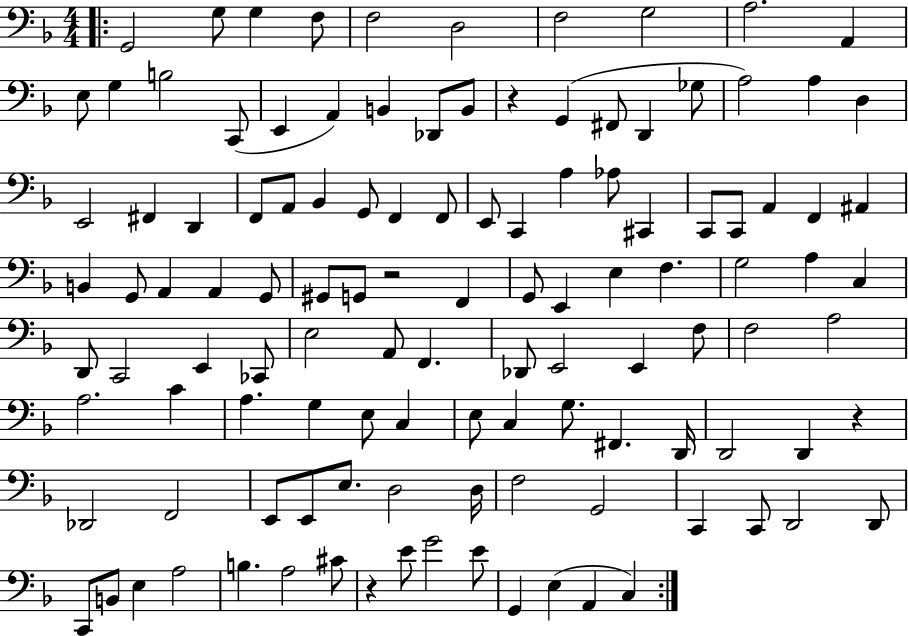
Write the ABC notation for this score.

X:1
T:
M:4/4
L:1/8
K:F clef=bass
|: G,,4 G, G,2 F, | F,4 D,4 | F,4 G,4 | A,6 A,,2 |
E, G,2 =B,4 (C,, | E,,2 A,,2) =B,,2 _D,, =B,, | z2 (G,,2 ^F,, D,,2 _G, | A,4) A,2 D,2 |
E,,4 ^F,,2 D,,2 | F,, A,, B,,2 G,, F,,2 F,, | E,, C,,2 A,2 _A, ^C,,2 | C,, C,, A,,2 F,,2 ^A,,2 |
=B,,2 G,, A,,2 A,,2 G,, | ^G,, =G,, z4 F,,2 | G,, E,,2 E,2 F,3 | G,4 A,2 C,2 |
D,, C,,4 E,,2 _C,, | E,4 A,, F,,3 | _D,, E,,4 E,,2 F, | F,4 A,4 |
A,6 C2 | A,3 G,2 E, C,2 | E, C,2 G,3/2 ^F,,3 D,,/2 | D,,4 D,,2 z2 |
_D,,4 F,,4 | E,, E,, E,3/2 D,4 D,/2 | F,4 G,,4 | C,,2 C,, D,,4 D,, |
C,, =B,, E,2 A,4 | =B,3 A,4 ^C | z2 E G4 E | G,,2 (E,2 A,,2 C,2) :|